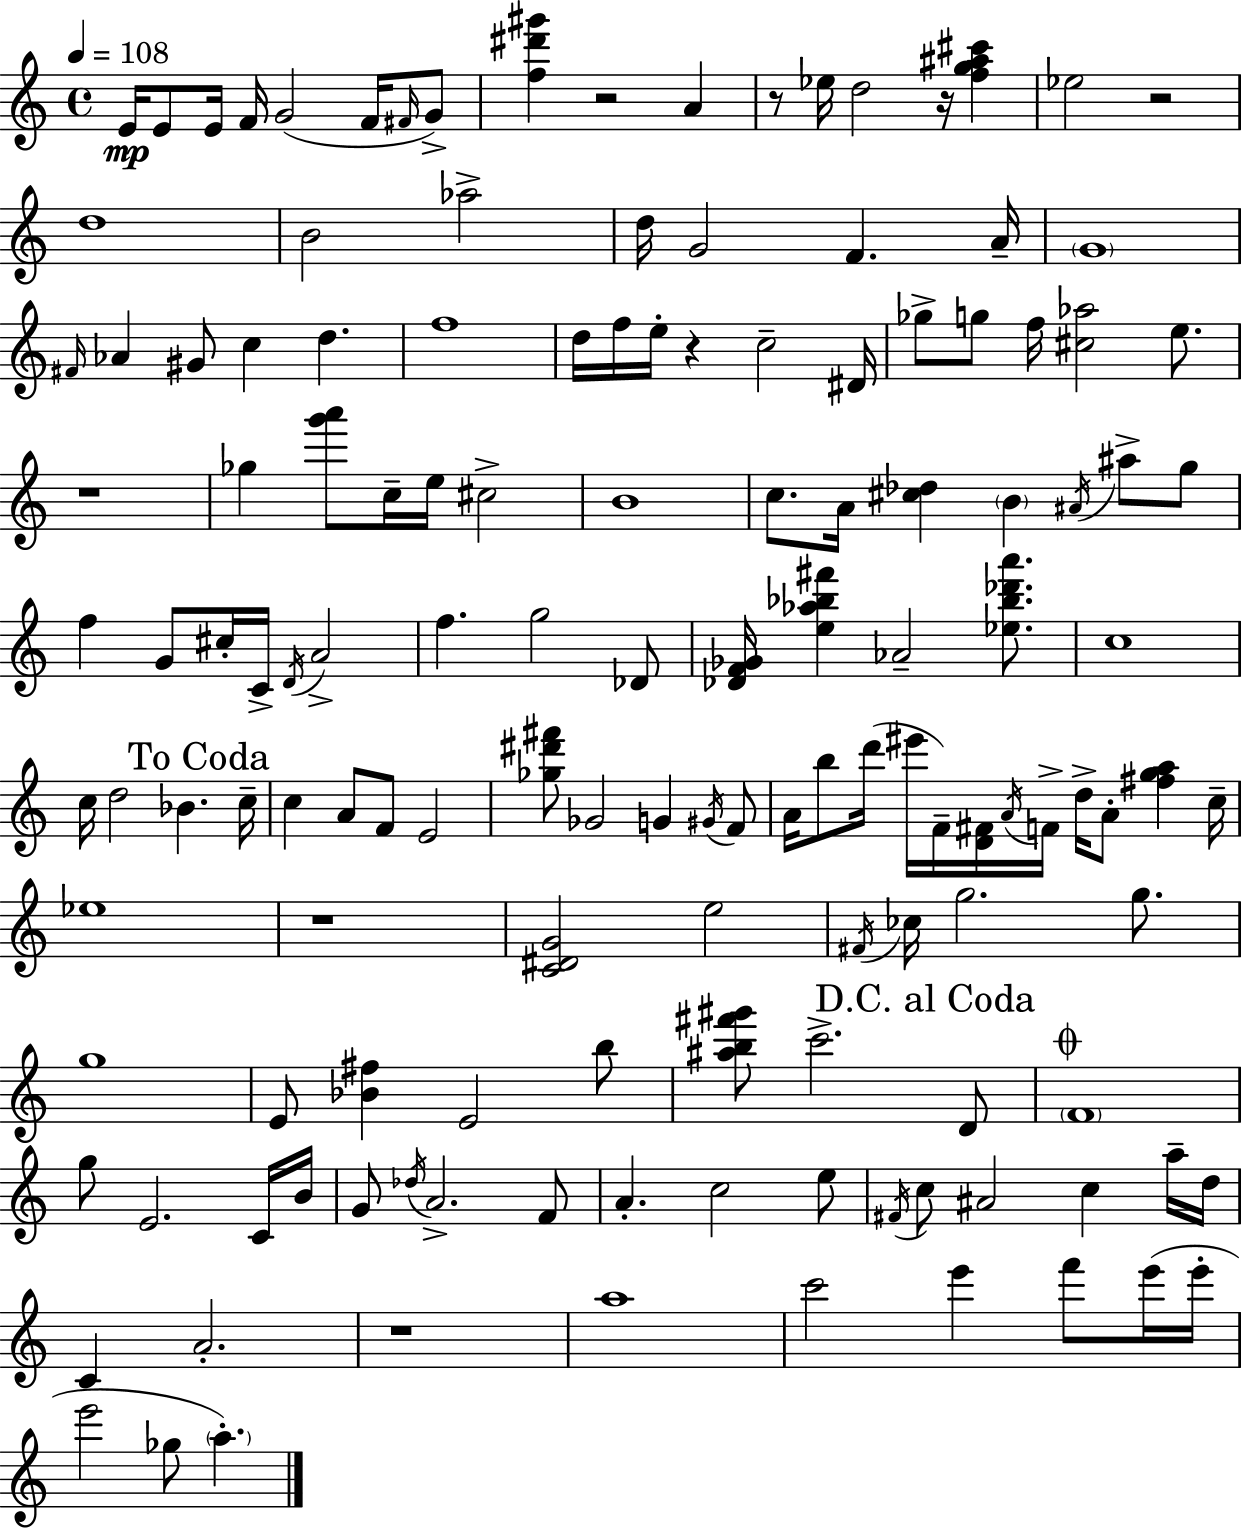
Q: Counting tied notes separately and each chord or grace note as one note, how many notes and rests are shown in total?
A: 142